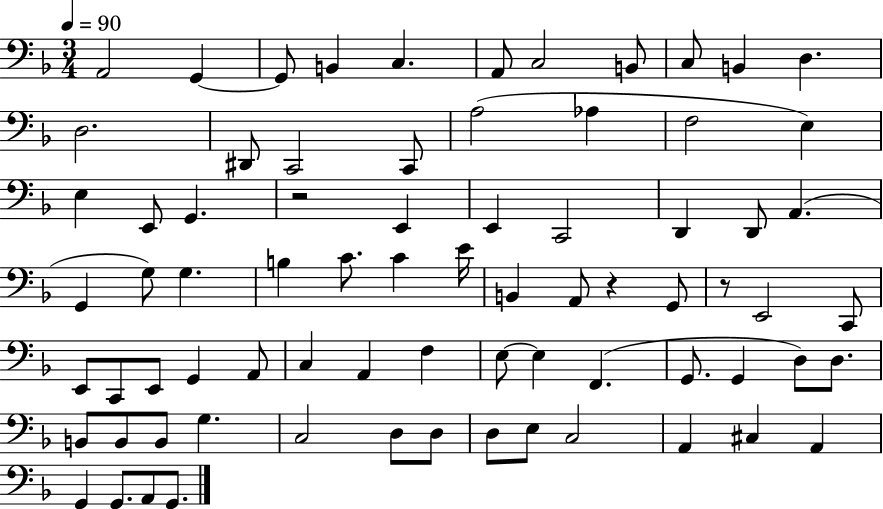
X:1
T:
M:3/4
L:1/8
Q:1/4=90
K:F clef=bass
A,,4 G,,2- | G,, =B,,2 C,3 | A,, C,4 =B,, | C, =B,,2 D,3 |
D,6 | ^D,, C,,4 C,, | (A,4 _A,2 | F,4 E,2) |
E,2 E,, G,,3 | z4 E,,2 | E,,2 C,,4 | D,,2 D,, (A,,3 |
G,,2 G,) G,3 | =B,2 C3/2 C2 E/2 | =B,,2 A,, z2 G,, | z E,,4 C,, |
E,, C,, E,, G,,2 A,, | C,2 A,,2 F,2 | E,- E,2 (F,,3 | G,,3/2 G,,2 D,) D,3/2 |
=B,, =B,, =B,, G,3 | C,4 D, D, | D, E, C,4 | A,,2 ^C,2 A,,2 |
G,,2 G,,3/2 A,, G,,3/2 |]